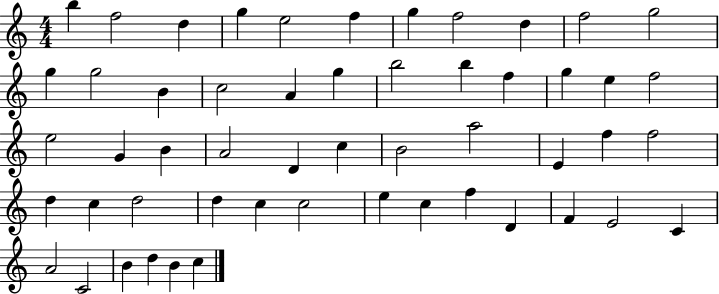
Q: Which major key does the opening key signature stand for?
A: C major